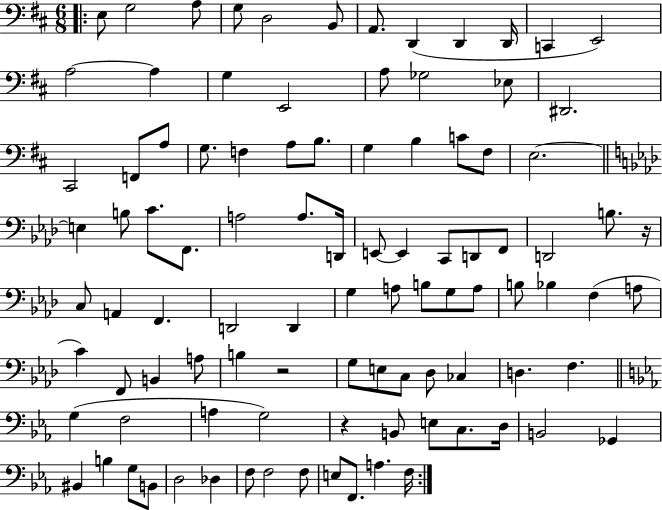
E3/e G3/h A3/e G3/e D3/h B2/e A2/e. D2/q D2/q D2/s C2/q E2/h A3/h A3/q G3/q E2/h A3/e Gb3/h Eb3/e D#2/h. C#2/h F2/e A3/e G3/e. F3/q A3/e B3/e. G3/q B3/q C4/e F#3/e E3/h. E3/q B3/e C4/e. F2/e. A3/h A3/e. D2/s E2/e E2/q C2/e D2/e F2/e D2/h B3/e. R/s C3/e A2/q F2/q. D2/h D2/q G3/q A3/e B3/e G3/e A3/e B3/e Bb3/q F3/q A3/e C4/q F2/e B2/q A3/e B3/q R/h G3/e E3/e C3/e Db3/e Cb3/q D3/q. F3/q. G3/q F3/h A3/q G3/h R/q B2/e E3/e C3/e. D3/s B2/h Gb2/q B#2/q B3/q G3/e B2/e D3/h Db3/q F3/e F3/h F3/e E3/e F2/e. A3/q. F3/s